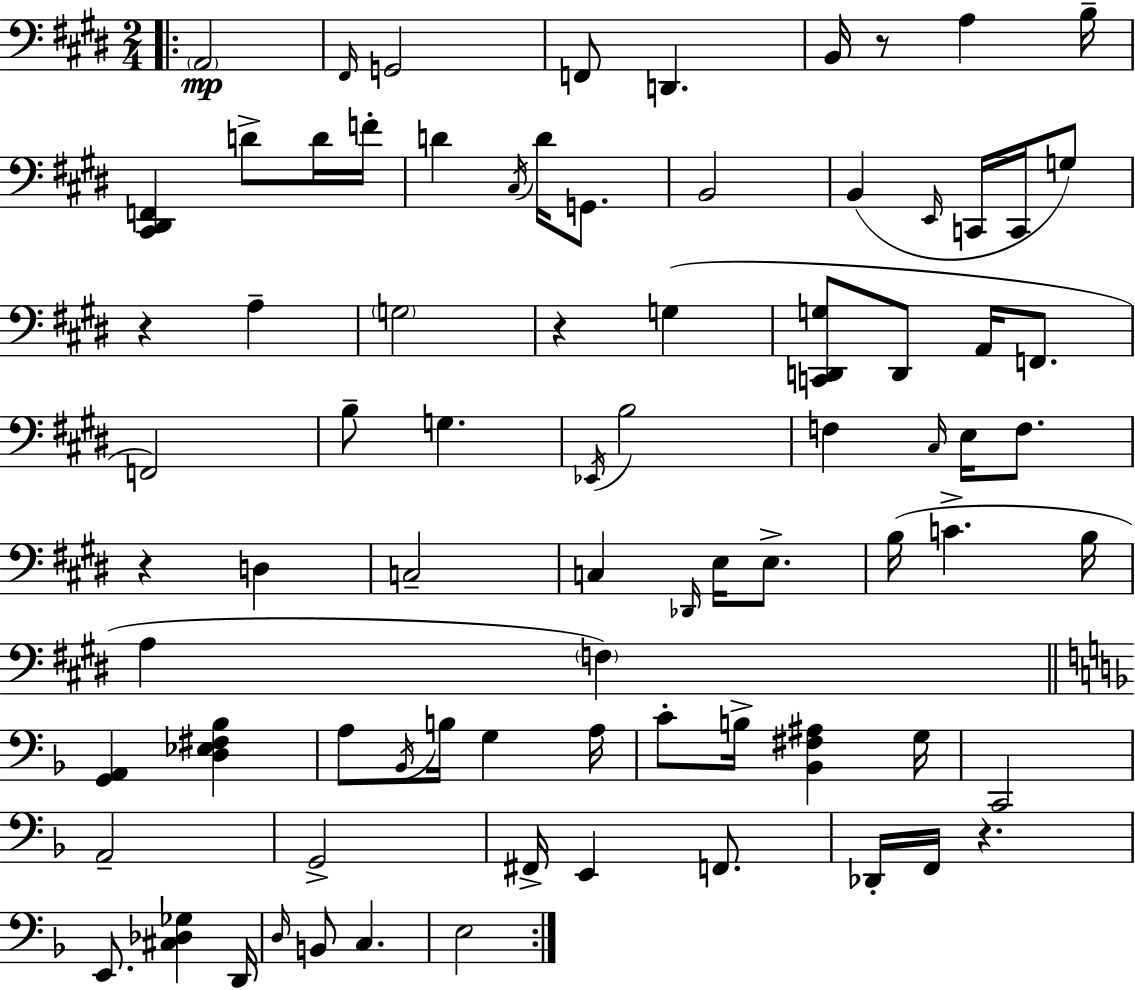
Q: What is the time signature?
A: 2/4